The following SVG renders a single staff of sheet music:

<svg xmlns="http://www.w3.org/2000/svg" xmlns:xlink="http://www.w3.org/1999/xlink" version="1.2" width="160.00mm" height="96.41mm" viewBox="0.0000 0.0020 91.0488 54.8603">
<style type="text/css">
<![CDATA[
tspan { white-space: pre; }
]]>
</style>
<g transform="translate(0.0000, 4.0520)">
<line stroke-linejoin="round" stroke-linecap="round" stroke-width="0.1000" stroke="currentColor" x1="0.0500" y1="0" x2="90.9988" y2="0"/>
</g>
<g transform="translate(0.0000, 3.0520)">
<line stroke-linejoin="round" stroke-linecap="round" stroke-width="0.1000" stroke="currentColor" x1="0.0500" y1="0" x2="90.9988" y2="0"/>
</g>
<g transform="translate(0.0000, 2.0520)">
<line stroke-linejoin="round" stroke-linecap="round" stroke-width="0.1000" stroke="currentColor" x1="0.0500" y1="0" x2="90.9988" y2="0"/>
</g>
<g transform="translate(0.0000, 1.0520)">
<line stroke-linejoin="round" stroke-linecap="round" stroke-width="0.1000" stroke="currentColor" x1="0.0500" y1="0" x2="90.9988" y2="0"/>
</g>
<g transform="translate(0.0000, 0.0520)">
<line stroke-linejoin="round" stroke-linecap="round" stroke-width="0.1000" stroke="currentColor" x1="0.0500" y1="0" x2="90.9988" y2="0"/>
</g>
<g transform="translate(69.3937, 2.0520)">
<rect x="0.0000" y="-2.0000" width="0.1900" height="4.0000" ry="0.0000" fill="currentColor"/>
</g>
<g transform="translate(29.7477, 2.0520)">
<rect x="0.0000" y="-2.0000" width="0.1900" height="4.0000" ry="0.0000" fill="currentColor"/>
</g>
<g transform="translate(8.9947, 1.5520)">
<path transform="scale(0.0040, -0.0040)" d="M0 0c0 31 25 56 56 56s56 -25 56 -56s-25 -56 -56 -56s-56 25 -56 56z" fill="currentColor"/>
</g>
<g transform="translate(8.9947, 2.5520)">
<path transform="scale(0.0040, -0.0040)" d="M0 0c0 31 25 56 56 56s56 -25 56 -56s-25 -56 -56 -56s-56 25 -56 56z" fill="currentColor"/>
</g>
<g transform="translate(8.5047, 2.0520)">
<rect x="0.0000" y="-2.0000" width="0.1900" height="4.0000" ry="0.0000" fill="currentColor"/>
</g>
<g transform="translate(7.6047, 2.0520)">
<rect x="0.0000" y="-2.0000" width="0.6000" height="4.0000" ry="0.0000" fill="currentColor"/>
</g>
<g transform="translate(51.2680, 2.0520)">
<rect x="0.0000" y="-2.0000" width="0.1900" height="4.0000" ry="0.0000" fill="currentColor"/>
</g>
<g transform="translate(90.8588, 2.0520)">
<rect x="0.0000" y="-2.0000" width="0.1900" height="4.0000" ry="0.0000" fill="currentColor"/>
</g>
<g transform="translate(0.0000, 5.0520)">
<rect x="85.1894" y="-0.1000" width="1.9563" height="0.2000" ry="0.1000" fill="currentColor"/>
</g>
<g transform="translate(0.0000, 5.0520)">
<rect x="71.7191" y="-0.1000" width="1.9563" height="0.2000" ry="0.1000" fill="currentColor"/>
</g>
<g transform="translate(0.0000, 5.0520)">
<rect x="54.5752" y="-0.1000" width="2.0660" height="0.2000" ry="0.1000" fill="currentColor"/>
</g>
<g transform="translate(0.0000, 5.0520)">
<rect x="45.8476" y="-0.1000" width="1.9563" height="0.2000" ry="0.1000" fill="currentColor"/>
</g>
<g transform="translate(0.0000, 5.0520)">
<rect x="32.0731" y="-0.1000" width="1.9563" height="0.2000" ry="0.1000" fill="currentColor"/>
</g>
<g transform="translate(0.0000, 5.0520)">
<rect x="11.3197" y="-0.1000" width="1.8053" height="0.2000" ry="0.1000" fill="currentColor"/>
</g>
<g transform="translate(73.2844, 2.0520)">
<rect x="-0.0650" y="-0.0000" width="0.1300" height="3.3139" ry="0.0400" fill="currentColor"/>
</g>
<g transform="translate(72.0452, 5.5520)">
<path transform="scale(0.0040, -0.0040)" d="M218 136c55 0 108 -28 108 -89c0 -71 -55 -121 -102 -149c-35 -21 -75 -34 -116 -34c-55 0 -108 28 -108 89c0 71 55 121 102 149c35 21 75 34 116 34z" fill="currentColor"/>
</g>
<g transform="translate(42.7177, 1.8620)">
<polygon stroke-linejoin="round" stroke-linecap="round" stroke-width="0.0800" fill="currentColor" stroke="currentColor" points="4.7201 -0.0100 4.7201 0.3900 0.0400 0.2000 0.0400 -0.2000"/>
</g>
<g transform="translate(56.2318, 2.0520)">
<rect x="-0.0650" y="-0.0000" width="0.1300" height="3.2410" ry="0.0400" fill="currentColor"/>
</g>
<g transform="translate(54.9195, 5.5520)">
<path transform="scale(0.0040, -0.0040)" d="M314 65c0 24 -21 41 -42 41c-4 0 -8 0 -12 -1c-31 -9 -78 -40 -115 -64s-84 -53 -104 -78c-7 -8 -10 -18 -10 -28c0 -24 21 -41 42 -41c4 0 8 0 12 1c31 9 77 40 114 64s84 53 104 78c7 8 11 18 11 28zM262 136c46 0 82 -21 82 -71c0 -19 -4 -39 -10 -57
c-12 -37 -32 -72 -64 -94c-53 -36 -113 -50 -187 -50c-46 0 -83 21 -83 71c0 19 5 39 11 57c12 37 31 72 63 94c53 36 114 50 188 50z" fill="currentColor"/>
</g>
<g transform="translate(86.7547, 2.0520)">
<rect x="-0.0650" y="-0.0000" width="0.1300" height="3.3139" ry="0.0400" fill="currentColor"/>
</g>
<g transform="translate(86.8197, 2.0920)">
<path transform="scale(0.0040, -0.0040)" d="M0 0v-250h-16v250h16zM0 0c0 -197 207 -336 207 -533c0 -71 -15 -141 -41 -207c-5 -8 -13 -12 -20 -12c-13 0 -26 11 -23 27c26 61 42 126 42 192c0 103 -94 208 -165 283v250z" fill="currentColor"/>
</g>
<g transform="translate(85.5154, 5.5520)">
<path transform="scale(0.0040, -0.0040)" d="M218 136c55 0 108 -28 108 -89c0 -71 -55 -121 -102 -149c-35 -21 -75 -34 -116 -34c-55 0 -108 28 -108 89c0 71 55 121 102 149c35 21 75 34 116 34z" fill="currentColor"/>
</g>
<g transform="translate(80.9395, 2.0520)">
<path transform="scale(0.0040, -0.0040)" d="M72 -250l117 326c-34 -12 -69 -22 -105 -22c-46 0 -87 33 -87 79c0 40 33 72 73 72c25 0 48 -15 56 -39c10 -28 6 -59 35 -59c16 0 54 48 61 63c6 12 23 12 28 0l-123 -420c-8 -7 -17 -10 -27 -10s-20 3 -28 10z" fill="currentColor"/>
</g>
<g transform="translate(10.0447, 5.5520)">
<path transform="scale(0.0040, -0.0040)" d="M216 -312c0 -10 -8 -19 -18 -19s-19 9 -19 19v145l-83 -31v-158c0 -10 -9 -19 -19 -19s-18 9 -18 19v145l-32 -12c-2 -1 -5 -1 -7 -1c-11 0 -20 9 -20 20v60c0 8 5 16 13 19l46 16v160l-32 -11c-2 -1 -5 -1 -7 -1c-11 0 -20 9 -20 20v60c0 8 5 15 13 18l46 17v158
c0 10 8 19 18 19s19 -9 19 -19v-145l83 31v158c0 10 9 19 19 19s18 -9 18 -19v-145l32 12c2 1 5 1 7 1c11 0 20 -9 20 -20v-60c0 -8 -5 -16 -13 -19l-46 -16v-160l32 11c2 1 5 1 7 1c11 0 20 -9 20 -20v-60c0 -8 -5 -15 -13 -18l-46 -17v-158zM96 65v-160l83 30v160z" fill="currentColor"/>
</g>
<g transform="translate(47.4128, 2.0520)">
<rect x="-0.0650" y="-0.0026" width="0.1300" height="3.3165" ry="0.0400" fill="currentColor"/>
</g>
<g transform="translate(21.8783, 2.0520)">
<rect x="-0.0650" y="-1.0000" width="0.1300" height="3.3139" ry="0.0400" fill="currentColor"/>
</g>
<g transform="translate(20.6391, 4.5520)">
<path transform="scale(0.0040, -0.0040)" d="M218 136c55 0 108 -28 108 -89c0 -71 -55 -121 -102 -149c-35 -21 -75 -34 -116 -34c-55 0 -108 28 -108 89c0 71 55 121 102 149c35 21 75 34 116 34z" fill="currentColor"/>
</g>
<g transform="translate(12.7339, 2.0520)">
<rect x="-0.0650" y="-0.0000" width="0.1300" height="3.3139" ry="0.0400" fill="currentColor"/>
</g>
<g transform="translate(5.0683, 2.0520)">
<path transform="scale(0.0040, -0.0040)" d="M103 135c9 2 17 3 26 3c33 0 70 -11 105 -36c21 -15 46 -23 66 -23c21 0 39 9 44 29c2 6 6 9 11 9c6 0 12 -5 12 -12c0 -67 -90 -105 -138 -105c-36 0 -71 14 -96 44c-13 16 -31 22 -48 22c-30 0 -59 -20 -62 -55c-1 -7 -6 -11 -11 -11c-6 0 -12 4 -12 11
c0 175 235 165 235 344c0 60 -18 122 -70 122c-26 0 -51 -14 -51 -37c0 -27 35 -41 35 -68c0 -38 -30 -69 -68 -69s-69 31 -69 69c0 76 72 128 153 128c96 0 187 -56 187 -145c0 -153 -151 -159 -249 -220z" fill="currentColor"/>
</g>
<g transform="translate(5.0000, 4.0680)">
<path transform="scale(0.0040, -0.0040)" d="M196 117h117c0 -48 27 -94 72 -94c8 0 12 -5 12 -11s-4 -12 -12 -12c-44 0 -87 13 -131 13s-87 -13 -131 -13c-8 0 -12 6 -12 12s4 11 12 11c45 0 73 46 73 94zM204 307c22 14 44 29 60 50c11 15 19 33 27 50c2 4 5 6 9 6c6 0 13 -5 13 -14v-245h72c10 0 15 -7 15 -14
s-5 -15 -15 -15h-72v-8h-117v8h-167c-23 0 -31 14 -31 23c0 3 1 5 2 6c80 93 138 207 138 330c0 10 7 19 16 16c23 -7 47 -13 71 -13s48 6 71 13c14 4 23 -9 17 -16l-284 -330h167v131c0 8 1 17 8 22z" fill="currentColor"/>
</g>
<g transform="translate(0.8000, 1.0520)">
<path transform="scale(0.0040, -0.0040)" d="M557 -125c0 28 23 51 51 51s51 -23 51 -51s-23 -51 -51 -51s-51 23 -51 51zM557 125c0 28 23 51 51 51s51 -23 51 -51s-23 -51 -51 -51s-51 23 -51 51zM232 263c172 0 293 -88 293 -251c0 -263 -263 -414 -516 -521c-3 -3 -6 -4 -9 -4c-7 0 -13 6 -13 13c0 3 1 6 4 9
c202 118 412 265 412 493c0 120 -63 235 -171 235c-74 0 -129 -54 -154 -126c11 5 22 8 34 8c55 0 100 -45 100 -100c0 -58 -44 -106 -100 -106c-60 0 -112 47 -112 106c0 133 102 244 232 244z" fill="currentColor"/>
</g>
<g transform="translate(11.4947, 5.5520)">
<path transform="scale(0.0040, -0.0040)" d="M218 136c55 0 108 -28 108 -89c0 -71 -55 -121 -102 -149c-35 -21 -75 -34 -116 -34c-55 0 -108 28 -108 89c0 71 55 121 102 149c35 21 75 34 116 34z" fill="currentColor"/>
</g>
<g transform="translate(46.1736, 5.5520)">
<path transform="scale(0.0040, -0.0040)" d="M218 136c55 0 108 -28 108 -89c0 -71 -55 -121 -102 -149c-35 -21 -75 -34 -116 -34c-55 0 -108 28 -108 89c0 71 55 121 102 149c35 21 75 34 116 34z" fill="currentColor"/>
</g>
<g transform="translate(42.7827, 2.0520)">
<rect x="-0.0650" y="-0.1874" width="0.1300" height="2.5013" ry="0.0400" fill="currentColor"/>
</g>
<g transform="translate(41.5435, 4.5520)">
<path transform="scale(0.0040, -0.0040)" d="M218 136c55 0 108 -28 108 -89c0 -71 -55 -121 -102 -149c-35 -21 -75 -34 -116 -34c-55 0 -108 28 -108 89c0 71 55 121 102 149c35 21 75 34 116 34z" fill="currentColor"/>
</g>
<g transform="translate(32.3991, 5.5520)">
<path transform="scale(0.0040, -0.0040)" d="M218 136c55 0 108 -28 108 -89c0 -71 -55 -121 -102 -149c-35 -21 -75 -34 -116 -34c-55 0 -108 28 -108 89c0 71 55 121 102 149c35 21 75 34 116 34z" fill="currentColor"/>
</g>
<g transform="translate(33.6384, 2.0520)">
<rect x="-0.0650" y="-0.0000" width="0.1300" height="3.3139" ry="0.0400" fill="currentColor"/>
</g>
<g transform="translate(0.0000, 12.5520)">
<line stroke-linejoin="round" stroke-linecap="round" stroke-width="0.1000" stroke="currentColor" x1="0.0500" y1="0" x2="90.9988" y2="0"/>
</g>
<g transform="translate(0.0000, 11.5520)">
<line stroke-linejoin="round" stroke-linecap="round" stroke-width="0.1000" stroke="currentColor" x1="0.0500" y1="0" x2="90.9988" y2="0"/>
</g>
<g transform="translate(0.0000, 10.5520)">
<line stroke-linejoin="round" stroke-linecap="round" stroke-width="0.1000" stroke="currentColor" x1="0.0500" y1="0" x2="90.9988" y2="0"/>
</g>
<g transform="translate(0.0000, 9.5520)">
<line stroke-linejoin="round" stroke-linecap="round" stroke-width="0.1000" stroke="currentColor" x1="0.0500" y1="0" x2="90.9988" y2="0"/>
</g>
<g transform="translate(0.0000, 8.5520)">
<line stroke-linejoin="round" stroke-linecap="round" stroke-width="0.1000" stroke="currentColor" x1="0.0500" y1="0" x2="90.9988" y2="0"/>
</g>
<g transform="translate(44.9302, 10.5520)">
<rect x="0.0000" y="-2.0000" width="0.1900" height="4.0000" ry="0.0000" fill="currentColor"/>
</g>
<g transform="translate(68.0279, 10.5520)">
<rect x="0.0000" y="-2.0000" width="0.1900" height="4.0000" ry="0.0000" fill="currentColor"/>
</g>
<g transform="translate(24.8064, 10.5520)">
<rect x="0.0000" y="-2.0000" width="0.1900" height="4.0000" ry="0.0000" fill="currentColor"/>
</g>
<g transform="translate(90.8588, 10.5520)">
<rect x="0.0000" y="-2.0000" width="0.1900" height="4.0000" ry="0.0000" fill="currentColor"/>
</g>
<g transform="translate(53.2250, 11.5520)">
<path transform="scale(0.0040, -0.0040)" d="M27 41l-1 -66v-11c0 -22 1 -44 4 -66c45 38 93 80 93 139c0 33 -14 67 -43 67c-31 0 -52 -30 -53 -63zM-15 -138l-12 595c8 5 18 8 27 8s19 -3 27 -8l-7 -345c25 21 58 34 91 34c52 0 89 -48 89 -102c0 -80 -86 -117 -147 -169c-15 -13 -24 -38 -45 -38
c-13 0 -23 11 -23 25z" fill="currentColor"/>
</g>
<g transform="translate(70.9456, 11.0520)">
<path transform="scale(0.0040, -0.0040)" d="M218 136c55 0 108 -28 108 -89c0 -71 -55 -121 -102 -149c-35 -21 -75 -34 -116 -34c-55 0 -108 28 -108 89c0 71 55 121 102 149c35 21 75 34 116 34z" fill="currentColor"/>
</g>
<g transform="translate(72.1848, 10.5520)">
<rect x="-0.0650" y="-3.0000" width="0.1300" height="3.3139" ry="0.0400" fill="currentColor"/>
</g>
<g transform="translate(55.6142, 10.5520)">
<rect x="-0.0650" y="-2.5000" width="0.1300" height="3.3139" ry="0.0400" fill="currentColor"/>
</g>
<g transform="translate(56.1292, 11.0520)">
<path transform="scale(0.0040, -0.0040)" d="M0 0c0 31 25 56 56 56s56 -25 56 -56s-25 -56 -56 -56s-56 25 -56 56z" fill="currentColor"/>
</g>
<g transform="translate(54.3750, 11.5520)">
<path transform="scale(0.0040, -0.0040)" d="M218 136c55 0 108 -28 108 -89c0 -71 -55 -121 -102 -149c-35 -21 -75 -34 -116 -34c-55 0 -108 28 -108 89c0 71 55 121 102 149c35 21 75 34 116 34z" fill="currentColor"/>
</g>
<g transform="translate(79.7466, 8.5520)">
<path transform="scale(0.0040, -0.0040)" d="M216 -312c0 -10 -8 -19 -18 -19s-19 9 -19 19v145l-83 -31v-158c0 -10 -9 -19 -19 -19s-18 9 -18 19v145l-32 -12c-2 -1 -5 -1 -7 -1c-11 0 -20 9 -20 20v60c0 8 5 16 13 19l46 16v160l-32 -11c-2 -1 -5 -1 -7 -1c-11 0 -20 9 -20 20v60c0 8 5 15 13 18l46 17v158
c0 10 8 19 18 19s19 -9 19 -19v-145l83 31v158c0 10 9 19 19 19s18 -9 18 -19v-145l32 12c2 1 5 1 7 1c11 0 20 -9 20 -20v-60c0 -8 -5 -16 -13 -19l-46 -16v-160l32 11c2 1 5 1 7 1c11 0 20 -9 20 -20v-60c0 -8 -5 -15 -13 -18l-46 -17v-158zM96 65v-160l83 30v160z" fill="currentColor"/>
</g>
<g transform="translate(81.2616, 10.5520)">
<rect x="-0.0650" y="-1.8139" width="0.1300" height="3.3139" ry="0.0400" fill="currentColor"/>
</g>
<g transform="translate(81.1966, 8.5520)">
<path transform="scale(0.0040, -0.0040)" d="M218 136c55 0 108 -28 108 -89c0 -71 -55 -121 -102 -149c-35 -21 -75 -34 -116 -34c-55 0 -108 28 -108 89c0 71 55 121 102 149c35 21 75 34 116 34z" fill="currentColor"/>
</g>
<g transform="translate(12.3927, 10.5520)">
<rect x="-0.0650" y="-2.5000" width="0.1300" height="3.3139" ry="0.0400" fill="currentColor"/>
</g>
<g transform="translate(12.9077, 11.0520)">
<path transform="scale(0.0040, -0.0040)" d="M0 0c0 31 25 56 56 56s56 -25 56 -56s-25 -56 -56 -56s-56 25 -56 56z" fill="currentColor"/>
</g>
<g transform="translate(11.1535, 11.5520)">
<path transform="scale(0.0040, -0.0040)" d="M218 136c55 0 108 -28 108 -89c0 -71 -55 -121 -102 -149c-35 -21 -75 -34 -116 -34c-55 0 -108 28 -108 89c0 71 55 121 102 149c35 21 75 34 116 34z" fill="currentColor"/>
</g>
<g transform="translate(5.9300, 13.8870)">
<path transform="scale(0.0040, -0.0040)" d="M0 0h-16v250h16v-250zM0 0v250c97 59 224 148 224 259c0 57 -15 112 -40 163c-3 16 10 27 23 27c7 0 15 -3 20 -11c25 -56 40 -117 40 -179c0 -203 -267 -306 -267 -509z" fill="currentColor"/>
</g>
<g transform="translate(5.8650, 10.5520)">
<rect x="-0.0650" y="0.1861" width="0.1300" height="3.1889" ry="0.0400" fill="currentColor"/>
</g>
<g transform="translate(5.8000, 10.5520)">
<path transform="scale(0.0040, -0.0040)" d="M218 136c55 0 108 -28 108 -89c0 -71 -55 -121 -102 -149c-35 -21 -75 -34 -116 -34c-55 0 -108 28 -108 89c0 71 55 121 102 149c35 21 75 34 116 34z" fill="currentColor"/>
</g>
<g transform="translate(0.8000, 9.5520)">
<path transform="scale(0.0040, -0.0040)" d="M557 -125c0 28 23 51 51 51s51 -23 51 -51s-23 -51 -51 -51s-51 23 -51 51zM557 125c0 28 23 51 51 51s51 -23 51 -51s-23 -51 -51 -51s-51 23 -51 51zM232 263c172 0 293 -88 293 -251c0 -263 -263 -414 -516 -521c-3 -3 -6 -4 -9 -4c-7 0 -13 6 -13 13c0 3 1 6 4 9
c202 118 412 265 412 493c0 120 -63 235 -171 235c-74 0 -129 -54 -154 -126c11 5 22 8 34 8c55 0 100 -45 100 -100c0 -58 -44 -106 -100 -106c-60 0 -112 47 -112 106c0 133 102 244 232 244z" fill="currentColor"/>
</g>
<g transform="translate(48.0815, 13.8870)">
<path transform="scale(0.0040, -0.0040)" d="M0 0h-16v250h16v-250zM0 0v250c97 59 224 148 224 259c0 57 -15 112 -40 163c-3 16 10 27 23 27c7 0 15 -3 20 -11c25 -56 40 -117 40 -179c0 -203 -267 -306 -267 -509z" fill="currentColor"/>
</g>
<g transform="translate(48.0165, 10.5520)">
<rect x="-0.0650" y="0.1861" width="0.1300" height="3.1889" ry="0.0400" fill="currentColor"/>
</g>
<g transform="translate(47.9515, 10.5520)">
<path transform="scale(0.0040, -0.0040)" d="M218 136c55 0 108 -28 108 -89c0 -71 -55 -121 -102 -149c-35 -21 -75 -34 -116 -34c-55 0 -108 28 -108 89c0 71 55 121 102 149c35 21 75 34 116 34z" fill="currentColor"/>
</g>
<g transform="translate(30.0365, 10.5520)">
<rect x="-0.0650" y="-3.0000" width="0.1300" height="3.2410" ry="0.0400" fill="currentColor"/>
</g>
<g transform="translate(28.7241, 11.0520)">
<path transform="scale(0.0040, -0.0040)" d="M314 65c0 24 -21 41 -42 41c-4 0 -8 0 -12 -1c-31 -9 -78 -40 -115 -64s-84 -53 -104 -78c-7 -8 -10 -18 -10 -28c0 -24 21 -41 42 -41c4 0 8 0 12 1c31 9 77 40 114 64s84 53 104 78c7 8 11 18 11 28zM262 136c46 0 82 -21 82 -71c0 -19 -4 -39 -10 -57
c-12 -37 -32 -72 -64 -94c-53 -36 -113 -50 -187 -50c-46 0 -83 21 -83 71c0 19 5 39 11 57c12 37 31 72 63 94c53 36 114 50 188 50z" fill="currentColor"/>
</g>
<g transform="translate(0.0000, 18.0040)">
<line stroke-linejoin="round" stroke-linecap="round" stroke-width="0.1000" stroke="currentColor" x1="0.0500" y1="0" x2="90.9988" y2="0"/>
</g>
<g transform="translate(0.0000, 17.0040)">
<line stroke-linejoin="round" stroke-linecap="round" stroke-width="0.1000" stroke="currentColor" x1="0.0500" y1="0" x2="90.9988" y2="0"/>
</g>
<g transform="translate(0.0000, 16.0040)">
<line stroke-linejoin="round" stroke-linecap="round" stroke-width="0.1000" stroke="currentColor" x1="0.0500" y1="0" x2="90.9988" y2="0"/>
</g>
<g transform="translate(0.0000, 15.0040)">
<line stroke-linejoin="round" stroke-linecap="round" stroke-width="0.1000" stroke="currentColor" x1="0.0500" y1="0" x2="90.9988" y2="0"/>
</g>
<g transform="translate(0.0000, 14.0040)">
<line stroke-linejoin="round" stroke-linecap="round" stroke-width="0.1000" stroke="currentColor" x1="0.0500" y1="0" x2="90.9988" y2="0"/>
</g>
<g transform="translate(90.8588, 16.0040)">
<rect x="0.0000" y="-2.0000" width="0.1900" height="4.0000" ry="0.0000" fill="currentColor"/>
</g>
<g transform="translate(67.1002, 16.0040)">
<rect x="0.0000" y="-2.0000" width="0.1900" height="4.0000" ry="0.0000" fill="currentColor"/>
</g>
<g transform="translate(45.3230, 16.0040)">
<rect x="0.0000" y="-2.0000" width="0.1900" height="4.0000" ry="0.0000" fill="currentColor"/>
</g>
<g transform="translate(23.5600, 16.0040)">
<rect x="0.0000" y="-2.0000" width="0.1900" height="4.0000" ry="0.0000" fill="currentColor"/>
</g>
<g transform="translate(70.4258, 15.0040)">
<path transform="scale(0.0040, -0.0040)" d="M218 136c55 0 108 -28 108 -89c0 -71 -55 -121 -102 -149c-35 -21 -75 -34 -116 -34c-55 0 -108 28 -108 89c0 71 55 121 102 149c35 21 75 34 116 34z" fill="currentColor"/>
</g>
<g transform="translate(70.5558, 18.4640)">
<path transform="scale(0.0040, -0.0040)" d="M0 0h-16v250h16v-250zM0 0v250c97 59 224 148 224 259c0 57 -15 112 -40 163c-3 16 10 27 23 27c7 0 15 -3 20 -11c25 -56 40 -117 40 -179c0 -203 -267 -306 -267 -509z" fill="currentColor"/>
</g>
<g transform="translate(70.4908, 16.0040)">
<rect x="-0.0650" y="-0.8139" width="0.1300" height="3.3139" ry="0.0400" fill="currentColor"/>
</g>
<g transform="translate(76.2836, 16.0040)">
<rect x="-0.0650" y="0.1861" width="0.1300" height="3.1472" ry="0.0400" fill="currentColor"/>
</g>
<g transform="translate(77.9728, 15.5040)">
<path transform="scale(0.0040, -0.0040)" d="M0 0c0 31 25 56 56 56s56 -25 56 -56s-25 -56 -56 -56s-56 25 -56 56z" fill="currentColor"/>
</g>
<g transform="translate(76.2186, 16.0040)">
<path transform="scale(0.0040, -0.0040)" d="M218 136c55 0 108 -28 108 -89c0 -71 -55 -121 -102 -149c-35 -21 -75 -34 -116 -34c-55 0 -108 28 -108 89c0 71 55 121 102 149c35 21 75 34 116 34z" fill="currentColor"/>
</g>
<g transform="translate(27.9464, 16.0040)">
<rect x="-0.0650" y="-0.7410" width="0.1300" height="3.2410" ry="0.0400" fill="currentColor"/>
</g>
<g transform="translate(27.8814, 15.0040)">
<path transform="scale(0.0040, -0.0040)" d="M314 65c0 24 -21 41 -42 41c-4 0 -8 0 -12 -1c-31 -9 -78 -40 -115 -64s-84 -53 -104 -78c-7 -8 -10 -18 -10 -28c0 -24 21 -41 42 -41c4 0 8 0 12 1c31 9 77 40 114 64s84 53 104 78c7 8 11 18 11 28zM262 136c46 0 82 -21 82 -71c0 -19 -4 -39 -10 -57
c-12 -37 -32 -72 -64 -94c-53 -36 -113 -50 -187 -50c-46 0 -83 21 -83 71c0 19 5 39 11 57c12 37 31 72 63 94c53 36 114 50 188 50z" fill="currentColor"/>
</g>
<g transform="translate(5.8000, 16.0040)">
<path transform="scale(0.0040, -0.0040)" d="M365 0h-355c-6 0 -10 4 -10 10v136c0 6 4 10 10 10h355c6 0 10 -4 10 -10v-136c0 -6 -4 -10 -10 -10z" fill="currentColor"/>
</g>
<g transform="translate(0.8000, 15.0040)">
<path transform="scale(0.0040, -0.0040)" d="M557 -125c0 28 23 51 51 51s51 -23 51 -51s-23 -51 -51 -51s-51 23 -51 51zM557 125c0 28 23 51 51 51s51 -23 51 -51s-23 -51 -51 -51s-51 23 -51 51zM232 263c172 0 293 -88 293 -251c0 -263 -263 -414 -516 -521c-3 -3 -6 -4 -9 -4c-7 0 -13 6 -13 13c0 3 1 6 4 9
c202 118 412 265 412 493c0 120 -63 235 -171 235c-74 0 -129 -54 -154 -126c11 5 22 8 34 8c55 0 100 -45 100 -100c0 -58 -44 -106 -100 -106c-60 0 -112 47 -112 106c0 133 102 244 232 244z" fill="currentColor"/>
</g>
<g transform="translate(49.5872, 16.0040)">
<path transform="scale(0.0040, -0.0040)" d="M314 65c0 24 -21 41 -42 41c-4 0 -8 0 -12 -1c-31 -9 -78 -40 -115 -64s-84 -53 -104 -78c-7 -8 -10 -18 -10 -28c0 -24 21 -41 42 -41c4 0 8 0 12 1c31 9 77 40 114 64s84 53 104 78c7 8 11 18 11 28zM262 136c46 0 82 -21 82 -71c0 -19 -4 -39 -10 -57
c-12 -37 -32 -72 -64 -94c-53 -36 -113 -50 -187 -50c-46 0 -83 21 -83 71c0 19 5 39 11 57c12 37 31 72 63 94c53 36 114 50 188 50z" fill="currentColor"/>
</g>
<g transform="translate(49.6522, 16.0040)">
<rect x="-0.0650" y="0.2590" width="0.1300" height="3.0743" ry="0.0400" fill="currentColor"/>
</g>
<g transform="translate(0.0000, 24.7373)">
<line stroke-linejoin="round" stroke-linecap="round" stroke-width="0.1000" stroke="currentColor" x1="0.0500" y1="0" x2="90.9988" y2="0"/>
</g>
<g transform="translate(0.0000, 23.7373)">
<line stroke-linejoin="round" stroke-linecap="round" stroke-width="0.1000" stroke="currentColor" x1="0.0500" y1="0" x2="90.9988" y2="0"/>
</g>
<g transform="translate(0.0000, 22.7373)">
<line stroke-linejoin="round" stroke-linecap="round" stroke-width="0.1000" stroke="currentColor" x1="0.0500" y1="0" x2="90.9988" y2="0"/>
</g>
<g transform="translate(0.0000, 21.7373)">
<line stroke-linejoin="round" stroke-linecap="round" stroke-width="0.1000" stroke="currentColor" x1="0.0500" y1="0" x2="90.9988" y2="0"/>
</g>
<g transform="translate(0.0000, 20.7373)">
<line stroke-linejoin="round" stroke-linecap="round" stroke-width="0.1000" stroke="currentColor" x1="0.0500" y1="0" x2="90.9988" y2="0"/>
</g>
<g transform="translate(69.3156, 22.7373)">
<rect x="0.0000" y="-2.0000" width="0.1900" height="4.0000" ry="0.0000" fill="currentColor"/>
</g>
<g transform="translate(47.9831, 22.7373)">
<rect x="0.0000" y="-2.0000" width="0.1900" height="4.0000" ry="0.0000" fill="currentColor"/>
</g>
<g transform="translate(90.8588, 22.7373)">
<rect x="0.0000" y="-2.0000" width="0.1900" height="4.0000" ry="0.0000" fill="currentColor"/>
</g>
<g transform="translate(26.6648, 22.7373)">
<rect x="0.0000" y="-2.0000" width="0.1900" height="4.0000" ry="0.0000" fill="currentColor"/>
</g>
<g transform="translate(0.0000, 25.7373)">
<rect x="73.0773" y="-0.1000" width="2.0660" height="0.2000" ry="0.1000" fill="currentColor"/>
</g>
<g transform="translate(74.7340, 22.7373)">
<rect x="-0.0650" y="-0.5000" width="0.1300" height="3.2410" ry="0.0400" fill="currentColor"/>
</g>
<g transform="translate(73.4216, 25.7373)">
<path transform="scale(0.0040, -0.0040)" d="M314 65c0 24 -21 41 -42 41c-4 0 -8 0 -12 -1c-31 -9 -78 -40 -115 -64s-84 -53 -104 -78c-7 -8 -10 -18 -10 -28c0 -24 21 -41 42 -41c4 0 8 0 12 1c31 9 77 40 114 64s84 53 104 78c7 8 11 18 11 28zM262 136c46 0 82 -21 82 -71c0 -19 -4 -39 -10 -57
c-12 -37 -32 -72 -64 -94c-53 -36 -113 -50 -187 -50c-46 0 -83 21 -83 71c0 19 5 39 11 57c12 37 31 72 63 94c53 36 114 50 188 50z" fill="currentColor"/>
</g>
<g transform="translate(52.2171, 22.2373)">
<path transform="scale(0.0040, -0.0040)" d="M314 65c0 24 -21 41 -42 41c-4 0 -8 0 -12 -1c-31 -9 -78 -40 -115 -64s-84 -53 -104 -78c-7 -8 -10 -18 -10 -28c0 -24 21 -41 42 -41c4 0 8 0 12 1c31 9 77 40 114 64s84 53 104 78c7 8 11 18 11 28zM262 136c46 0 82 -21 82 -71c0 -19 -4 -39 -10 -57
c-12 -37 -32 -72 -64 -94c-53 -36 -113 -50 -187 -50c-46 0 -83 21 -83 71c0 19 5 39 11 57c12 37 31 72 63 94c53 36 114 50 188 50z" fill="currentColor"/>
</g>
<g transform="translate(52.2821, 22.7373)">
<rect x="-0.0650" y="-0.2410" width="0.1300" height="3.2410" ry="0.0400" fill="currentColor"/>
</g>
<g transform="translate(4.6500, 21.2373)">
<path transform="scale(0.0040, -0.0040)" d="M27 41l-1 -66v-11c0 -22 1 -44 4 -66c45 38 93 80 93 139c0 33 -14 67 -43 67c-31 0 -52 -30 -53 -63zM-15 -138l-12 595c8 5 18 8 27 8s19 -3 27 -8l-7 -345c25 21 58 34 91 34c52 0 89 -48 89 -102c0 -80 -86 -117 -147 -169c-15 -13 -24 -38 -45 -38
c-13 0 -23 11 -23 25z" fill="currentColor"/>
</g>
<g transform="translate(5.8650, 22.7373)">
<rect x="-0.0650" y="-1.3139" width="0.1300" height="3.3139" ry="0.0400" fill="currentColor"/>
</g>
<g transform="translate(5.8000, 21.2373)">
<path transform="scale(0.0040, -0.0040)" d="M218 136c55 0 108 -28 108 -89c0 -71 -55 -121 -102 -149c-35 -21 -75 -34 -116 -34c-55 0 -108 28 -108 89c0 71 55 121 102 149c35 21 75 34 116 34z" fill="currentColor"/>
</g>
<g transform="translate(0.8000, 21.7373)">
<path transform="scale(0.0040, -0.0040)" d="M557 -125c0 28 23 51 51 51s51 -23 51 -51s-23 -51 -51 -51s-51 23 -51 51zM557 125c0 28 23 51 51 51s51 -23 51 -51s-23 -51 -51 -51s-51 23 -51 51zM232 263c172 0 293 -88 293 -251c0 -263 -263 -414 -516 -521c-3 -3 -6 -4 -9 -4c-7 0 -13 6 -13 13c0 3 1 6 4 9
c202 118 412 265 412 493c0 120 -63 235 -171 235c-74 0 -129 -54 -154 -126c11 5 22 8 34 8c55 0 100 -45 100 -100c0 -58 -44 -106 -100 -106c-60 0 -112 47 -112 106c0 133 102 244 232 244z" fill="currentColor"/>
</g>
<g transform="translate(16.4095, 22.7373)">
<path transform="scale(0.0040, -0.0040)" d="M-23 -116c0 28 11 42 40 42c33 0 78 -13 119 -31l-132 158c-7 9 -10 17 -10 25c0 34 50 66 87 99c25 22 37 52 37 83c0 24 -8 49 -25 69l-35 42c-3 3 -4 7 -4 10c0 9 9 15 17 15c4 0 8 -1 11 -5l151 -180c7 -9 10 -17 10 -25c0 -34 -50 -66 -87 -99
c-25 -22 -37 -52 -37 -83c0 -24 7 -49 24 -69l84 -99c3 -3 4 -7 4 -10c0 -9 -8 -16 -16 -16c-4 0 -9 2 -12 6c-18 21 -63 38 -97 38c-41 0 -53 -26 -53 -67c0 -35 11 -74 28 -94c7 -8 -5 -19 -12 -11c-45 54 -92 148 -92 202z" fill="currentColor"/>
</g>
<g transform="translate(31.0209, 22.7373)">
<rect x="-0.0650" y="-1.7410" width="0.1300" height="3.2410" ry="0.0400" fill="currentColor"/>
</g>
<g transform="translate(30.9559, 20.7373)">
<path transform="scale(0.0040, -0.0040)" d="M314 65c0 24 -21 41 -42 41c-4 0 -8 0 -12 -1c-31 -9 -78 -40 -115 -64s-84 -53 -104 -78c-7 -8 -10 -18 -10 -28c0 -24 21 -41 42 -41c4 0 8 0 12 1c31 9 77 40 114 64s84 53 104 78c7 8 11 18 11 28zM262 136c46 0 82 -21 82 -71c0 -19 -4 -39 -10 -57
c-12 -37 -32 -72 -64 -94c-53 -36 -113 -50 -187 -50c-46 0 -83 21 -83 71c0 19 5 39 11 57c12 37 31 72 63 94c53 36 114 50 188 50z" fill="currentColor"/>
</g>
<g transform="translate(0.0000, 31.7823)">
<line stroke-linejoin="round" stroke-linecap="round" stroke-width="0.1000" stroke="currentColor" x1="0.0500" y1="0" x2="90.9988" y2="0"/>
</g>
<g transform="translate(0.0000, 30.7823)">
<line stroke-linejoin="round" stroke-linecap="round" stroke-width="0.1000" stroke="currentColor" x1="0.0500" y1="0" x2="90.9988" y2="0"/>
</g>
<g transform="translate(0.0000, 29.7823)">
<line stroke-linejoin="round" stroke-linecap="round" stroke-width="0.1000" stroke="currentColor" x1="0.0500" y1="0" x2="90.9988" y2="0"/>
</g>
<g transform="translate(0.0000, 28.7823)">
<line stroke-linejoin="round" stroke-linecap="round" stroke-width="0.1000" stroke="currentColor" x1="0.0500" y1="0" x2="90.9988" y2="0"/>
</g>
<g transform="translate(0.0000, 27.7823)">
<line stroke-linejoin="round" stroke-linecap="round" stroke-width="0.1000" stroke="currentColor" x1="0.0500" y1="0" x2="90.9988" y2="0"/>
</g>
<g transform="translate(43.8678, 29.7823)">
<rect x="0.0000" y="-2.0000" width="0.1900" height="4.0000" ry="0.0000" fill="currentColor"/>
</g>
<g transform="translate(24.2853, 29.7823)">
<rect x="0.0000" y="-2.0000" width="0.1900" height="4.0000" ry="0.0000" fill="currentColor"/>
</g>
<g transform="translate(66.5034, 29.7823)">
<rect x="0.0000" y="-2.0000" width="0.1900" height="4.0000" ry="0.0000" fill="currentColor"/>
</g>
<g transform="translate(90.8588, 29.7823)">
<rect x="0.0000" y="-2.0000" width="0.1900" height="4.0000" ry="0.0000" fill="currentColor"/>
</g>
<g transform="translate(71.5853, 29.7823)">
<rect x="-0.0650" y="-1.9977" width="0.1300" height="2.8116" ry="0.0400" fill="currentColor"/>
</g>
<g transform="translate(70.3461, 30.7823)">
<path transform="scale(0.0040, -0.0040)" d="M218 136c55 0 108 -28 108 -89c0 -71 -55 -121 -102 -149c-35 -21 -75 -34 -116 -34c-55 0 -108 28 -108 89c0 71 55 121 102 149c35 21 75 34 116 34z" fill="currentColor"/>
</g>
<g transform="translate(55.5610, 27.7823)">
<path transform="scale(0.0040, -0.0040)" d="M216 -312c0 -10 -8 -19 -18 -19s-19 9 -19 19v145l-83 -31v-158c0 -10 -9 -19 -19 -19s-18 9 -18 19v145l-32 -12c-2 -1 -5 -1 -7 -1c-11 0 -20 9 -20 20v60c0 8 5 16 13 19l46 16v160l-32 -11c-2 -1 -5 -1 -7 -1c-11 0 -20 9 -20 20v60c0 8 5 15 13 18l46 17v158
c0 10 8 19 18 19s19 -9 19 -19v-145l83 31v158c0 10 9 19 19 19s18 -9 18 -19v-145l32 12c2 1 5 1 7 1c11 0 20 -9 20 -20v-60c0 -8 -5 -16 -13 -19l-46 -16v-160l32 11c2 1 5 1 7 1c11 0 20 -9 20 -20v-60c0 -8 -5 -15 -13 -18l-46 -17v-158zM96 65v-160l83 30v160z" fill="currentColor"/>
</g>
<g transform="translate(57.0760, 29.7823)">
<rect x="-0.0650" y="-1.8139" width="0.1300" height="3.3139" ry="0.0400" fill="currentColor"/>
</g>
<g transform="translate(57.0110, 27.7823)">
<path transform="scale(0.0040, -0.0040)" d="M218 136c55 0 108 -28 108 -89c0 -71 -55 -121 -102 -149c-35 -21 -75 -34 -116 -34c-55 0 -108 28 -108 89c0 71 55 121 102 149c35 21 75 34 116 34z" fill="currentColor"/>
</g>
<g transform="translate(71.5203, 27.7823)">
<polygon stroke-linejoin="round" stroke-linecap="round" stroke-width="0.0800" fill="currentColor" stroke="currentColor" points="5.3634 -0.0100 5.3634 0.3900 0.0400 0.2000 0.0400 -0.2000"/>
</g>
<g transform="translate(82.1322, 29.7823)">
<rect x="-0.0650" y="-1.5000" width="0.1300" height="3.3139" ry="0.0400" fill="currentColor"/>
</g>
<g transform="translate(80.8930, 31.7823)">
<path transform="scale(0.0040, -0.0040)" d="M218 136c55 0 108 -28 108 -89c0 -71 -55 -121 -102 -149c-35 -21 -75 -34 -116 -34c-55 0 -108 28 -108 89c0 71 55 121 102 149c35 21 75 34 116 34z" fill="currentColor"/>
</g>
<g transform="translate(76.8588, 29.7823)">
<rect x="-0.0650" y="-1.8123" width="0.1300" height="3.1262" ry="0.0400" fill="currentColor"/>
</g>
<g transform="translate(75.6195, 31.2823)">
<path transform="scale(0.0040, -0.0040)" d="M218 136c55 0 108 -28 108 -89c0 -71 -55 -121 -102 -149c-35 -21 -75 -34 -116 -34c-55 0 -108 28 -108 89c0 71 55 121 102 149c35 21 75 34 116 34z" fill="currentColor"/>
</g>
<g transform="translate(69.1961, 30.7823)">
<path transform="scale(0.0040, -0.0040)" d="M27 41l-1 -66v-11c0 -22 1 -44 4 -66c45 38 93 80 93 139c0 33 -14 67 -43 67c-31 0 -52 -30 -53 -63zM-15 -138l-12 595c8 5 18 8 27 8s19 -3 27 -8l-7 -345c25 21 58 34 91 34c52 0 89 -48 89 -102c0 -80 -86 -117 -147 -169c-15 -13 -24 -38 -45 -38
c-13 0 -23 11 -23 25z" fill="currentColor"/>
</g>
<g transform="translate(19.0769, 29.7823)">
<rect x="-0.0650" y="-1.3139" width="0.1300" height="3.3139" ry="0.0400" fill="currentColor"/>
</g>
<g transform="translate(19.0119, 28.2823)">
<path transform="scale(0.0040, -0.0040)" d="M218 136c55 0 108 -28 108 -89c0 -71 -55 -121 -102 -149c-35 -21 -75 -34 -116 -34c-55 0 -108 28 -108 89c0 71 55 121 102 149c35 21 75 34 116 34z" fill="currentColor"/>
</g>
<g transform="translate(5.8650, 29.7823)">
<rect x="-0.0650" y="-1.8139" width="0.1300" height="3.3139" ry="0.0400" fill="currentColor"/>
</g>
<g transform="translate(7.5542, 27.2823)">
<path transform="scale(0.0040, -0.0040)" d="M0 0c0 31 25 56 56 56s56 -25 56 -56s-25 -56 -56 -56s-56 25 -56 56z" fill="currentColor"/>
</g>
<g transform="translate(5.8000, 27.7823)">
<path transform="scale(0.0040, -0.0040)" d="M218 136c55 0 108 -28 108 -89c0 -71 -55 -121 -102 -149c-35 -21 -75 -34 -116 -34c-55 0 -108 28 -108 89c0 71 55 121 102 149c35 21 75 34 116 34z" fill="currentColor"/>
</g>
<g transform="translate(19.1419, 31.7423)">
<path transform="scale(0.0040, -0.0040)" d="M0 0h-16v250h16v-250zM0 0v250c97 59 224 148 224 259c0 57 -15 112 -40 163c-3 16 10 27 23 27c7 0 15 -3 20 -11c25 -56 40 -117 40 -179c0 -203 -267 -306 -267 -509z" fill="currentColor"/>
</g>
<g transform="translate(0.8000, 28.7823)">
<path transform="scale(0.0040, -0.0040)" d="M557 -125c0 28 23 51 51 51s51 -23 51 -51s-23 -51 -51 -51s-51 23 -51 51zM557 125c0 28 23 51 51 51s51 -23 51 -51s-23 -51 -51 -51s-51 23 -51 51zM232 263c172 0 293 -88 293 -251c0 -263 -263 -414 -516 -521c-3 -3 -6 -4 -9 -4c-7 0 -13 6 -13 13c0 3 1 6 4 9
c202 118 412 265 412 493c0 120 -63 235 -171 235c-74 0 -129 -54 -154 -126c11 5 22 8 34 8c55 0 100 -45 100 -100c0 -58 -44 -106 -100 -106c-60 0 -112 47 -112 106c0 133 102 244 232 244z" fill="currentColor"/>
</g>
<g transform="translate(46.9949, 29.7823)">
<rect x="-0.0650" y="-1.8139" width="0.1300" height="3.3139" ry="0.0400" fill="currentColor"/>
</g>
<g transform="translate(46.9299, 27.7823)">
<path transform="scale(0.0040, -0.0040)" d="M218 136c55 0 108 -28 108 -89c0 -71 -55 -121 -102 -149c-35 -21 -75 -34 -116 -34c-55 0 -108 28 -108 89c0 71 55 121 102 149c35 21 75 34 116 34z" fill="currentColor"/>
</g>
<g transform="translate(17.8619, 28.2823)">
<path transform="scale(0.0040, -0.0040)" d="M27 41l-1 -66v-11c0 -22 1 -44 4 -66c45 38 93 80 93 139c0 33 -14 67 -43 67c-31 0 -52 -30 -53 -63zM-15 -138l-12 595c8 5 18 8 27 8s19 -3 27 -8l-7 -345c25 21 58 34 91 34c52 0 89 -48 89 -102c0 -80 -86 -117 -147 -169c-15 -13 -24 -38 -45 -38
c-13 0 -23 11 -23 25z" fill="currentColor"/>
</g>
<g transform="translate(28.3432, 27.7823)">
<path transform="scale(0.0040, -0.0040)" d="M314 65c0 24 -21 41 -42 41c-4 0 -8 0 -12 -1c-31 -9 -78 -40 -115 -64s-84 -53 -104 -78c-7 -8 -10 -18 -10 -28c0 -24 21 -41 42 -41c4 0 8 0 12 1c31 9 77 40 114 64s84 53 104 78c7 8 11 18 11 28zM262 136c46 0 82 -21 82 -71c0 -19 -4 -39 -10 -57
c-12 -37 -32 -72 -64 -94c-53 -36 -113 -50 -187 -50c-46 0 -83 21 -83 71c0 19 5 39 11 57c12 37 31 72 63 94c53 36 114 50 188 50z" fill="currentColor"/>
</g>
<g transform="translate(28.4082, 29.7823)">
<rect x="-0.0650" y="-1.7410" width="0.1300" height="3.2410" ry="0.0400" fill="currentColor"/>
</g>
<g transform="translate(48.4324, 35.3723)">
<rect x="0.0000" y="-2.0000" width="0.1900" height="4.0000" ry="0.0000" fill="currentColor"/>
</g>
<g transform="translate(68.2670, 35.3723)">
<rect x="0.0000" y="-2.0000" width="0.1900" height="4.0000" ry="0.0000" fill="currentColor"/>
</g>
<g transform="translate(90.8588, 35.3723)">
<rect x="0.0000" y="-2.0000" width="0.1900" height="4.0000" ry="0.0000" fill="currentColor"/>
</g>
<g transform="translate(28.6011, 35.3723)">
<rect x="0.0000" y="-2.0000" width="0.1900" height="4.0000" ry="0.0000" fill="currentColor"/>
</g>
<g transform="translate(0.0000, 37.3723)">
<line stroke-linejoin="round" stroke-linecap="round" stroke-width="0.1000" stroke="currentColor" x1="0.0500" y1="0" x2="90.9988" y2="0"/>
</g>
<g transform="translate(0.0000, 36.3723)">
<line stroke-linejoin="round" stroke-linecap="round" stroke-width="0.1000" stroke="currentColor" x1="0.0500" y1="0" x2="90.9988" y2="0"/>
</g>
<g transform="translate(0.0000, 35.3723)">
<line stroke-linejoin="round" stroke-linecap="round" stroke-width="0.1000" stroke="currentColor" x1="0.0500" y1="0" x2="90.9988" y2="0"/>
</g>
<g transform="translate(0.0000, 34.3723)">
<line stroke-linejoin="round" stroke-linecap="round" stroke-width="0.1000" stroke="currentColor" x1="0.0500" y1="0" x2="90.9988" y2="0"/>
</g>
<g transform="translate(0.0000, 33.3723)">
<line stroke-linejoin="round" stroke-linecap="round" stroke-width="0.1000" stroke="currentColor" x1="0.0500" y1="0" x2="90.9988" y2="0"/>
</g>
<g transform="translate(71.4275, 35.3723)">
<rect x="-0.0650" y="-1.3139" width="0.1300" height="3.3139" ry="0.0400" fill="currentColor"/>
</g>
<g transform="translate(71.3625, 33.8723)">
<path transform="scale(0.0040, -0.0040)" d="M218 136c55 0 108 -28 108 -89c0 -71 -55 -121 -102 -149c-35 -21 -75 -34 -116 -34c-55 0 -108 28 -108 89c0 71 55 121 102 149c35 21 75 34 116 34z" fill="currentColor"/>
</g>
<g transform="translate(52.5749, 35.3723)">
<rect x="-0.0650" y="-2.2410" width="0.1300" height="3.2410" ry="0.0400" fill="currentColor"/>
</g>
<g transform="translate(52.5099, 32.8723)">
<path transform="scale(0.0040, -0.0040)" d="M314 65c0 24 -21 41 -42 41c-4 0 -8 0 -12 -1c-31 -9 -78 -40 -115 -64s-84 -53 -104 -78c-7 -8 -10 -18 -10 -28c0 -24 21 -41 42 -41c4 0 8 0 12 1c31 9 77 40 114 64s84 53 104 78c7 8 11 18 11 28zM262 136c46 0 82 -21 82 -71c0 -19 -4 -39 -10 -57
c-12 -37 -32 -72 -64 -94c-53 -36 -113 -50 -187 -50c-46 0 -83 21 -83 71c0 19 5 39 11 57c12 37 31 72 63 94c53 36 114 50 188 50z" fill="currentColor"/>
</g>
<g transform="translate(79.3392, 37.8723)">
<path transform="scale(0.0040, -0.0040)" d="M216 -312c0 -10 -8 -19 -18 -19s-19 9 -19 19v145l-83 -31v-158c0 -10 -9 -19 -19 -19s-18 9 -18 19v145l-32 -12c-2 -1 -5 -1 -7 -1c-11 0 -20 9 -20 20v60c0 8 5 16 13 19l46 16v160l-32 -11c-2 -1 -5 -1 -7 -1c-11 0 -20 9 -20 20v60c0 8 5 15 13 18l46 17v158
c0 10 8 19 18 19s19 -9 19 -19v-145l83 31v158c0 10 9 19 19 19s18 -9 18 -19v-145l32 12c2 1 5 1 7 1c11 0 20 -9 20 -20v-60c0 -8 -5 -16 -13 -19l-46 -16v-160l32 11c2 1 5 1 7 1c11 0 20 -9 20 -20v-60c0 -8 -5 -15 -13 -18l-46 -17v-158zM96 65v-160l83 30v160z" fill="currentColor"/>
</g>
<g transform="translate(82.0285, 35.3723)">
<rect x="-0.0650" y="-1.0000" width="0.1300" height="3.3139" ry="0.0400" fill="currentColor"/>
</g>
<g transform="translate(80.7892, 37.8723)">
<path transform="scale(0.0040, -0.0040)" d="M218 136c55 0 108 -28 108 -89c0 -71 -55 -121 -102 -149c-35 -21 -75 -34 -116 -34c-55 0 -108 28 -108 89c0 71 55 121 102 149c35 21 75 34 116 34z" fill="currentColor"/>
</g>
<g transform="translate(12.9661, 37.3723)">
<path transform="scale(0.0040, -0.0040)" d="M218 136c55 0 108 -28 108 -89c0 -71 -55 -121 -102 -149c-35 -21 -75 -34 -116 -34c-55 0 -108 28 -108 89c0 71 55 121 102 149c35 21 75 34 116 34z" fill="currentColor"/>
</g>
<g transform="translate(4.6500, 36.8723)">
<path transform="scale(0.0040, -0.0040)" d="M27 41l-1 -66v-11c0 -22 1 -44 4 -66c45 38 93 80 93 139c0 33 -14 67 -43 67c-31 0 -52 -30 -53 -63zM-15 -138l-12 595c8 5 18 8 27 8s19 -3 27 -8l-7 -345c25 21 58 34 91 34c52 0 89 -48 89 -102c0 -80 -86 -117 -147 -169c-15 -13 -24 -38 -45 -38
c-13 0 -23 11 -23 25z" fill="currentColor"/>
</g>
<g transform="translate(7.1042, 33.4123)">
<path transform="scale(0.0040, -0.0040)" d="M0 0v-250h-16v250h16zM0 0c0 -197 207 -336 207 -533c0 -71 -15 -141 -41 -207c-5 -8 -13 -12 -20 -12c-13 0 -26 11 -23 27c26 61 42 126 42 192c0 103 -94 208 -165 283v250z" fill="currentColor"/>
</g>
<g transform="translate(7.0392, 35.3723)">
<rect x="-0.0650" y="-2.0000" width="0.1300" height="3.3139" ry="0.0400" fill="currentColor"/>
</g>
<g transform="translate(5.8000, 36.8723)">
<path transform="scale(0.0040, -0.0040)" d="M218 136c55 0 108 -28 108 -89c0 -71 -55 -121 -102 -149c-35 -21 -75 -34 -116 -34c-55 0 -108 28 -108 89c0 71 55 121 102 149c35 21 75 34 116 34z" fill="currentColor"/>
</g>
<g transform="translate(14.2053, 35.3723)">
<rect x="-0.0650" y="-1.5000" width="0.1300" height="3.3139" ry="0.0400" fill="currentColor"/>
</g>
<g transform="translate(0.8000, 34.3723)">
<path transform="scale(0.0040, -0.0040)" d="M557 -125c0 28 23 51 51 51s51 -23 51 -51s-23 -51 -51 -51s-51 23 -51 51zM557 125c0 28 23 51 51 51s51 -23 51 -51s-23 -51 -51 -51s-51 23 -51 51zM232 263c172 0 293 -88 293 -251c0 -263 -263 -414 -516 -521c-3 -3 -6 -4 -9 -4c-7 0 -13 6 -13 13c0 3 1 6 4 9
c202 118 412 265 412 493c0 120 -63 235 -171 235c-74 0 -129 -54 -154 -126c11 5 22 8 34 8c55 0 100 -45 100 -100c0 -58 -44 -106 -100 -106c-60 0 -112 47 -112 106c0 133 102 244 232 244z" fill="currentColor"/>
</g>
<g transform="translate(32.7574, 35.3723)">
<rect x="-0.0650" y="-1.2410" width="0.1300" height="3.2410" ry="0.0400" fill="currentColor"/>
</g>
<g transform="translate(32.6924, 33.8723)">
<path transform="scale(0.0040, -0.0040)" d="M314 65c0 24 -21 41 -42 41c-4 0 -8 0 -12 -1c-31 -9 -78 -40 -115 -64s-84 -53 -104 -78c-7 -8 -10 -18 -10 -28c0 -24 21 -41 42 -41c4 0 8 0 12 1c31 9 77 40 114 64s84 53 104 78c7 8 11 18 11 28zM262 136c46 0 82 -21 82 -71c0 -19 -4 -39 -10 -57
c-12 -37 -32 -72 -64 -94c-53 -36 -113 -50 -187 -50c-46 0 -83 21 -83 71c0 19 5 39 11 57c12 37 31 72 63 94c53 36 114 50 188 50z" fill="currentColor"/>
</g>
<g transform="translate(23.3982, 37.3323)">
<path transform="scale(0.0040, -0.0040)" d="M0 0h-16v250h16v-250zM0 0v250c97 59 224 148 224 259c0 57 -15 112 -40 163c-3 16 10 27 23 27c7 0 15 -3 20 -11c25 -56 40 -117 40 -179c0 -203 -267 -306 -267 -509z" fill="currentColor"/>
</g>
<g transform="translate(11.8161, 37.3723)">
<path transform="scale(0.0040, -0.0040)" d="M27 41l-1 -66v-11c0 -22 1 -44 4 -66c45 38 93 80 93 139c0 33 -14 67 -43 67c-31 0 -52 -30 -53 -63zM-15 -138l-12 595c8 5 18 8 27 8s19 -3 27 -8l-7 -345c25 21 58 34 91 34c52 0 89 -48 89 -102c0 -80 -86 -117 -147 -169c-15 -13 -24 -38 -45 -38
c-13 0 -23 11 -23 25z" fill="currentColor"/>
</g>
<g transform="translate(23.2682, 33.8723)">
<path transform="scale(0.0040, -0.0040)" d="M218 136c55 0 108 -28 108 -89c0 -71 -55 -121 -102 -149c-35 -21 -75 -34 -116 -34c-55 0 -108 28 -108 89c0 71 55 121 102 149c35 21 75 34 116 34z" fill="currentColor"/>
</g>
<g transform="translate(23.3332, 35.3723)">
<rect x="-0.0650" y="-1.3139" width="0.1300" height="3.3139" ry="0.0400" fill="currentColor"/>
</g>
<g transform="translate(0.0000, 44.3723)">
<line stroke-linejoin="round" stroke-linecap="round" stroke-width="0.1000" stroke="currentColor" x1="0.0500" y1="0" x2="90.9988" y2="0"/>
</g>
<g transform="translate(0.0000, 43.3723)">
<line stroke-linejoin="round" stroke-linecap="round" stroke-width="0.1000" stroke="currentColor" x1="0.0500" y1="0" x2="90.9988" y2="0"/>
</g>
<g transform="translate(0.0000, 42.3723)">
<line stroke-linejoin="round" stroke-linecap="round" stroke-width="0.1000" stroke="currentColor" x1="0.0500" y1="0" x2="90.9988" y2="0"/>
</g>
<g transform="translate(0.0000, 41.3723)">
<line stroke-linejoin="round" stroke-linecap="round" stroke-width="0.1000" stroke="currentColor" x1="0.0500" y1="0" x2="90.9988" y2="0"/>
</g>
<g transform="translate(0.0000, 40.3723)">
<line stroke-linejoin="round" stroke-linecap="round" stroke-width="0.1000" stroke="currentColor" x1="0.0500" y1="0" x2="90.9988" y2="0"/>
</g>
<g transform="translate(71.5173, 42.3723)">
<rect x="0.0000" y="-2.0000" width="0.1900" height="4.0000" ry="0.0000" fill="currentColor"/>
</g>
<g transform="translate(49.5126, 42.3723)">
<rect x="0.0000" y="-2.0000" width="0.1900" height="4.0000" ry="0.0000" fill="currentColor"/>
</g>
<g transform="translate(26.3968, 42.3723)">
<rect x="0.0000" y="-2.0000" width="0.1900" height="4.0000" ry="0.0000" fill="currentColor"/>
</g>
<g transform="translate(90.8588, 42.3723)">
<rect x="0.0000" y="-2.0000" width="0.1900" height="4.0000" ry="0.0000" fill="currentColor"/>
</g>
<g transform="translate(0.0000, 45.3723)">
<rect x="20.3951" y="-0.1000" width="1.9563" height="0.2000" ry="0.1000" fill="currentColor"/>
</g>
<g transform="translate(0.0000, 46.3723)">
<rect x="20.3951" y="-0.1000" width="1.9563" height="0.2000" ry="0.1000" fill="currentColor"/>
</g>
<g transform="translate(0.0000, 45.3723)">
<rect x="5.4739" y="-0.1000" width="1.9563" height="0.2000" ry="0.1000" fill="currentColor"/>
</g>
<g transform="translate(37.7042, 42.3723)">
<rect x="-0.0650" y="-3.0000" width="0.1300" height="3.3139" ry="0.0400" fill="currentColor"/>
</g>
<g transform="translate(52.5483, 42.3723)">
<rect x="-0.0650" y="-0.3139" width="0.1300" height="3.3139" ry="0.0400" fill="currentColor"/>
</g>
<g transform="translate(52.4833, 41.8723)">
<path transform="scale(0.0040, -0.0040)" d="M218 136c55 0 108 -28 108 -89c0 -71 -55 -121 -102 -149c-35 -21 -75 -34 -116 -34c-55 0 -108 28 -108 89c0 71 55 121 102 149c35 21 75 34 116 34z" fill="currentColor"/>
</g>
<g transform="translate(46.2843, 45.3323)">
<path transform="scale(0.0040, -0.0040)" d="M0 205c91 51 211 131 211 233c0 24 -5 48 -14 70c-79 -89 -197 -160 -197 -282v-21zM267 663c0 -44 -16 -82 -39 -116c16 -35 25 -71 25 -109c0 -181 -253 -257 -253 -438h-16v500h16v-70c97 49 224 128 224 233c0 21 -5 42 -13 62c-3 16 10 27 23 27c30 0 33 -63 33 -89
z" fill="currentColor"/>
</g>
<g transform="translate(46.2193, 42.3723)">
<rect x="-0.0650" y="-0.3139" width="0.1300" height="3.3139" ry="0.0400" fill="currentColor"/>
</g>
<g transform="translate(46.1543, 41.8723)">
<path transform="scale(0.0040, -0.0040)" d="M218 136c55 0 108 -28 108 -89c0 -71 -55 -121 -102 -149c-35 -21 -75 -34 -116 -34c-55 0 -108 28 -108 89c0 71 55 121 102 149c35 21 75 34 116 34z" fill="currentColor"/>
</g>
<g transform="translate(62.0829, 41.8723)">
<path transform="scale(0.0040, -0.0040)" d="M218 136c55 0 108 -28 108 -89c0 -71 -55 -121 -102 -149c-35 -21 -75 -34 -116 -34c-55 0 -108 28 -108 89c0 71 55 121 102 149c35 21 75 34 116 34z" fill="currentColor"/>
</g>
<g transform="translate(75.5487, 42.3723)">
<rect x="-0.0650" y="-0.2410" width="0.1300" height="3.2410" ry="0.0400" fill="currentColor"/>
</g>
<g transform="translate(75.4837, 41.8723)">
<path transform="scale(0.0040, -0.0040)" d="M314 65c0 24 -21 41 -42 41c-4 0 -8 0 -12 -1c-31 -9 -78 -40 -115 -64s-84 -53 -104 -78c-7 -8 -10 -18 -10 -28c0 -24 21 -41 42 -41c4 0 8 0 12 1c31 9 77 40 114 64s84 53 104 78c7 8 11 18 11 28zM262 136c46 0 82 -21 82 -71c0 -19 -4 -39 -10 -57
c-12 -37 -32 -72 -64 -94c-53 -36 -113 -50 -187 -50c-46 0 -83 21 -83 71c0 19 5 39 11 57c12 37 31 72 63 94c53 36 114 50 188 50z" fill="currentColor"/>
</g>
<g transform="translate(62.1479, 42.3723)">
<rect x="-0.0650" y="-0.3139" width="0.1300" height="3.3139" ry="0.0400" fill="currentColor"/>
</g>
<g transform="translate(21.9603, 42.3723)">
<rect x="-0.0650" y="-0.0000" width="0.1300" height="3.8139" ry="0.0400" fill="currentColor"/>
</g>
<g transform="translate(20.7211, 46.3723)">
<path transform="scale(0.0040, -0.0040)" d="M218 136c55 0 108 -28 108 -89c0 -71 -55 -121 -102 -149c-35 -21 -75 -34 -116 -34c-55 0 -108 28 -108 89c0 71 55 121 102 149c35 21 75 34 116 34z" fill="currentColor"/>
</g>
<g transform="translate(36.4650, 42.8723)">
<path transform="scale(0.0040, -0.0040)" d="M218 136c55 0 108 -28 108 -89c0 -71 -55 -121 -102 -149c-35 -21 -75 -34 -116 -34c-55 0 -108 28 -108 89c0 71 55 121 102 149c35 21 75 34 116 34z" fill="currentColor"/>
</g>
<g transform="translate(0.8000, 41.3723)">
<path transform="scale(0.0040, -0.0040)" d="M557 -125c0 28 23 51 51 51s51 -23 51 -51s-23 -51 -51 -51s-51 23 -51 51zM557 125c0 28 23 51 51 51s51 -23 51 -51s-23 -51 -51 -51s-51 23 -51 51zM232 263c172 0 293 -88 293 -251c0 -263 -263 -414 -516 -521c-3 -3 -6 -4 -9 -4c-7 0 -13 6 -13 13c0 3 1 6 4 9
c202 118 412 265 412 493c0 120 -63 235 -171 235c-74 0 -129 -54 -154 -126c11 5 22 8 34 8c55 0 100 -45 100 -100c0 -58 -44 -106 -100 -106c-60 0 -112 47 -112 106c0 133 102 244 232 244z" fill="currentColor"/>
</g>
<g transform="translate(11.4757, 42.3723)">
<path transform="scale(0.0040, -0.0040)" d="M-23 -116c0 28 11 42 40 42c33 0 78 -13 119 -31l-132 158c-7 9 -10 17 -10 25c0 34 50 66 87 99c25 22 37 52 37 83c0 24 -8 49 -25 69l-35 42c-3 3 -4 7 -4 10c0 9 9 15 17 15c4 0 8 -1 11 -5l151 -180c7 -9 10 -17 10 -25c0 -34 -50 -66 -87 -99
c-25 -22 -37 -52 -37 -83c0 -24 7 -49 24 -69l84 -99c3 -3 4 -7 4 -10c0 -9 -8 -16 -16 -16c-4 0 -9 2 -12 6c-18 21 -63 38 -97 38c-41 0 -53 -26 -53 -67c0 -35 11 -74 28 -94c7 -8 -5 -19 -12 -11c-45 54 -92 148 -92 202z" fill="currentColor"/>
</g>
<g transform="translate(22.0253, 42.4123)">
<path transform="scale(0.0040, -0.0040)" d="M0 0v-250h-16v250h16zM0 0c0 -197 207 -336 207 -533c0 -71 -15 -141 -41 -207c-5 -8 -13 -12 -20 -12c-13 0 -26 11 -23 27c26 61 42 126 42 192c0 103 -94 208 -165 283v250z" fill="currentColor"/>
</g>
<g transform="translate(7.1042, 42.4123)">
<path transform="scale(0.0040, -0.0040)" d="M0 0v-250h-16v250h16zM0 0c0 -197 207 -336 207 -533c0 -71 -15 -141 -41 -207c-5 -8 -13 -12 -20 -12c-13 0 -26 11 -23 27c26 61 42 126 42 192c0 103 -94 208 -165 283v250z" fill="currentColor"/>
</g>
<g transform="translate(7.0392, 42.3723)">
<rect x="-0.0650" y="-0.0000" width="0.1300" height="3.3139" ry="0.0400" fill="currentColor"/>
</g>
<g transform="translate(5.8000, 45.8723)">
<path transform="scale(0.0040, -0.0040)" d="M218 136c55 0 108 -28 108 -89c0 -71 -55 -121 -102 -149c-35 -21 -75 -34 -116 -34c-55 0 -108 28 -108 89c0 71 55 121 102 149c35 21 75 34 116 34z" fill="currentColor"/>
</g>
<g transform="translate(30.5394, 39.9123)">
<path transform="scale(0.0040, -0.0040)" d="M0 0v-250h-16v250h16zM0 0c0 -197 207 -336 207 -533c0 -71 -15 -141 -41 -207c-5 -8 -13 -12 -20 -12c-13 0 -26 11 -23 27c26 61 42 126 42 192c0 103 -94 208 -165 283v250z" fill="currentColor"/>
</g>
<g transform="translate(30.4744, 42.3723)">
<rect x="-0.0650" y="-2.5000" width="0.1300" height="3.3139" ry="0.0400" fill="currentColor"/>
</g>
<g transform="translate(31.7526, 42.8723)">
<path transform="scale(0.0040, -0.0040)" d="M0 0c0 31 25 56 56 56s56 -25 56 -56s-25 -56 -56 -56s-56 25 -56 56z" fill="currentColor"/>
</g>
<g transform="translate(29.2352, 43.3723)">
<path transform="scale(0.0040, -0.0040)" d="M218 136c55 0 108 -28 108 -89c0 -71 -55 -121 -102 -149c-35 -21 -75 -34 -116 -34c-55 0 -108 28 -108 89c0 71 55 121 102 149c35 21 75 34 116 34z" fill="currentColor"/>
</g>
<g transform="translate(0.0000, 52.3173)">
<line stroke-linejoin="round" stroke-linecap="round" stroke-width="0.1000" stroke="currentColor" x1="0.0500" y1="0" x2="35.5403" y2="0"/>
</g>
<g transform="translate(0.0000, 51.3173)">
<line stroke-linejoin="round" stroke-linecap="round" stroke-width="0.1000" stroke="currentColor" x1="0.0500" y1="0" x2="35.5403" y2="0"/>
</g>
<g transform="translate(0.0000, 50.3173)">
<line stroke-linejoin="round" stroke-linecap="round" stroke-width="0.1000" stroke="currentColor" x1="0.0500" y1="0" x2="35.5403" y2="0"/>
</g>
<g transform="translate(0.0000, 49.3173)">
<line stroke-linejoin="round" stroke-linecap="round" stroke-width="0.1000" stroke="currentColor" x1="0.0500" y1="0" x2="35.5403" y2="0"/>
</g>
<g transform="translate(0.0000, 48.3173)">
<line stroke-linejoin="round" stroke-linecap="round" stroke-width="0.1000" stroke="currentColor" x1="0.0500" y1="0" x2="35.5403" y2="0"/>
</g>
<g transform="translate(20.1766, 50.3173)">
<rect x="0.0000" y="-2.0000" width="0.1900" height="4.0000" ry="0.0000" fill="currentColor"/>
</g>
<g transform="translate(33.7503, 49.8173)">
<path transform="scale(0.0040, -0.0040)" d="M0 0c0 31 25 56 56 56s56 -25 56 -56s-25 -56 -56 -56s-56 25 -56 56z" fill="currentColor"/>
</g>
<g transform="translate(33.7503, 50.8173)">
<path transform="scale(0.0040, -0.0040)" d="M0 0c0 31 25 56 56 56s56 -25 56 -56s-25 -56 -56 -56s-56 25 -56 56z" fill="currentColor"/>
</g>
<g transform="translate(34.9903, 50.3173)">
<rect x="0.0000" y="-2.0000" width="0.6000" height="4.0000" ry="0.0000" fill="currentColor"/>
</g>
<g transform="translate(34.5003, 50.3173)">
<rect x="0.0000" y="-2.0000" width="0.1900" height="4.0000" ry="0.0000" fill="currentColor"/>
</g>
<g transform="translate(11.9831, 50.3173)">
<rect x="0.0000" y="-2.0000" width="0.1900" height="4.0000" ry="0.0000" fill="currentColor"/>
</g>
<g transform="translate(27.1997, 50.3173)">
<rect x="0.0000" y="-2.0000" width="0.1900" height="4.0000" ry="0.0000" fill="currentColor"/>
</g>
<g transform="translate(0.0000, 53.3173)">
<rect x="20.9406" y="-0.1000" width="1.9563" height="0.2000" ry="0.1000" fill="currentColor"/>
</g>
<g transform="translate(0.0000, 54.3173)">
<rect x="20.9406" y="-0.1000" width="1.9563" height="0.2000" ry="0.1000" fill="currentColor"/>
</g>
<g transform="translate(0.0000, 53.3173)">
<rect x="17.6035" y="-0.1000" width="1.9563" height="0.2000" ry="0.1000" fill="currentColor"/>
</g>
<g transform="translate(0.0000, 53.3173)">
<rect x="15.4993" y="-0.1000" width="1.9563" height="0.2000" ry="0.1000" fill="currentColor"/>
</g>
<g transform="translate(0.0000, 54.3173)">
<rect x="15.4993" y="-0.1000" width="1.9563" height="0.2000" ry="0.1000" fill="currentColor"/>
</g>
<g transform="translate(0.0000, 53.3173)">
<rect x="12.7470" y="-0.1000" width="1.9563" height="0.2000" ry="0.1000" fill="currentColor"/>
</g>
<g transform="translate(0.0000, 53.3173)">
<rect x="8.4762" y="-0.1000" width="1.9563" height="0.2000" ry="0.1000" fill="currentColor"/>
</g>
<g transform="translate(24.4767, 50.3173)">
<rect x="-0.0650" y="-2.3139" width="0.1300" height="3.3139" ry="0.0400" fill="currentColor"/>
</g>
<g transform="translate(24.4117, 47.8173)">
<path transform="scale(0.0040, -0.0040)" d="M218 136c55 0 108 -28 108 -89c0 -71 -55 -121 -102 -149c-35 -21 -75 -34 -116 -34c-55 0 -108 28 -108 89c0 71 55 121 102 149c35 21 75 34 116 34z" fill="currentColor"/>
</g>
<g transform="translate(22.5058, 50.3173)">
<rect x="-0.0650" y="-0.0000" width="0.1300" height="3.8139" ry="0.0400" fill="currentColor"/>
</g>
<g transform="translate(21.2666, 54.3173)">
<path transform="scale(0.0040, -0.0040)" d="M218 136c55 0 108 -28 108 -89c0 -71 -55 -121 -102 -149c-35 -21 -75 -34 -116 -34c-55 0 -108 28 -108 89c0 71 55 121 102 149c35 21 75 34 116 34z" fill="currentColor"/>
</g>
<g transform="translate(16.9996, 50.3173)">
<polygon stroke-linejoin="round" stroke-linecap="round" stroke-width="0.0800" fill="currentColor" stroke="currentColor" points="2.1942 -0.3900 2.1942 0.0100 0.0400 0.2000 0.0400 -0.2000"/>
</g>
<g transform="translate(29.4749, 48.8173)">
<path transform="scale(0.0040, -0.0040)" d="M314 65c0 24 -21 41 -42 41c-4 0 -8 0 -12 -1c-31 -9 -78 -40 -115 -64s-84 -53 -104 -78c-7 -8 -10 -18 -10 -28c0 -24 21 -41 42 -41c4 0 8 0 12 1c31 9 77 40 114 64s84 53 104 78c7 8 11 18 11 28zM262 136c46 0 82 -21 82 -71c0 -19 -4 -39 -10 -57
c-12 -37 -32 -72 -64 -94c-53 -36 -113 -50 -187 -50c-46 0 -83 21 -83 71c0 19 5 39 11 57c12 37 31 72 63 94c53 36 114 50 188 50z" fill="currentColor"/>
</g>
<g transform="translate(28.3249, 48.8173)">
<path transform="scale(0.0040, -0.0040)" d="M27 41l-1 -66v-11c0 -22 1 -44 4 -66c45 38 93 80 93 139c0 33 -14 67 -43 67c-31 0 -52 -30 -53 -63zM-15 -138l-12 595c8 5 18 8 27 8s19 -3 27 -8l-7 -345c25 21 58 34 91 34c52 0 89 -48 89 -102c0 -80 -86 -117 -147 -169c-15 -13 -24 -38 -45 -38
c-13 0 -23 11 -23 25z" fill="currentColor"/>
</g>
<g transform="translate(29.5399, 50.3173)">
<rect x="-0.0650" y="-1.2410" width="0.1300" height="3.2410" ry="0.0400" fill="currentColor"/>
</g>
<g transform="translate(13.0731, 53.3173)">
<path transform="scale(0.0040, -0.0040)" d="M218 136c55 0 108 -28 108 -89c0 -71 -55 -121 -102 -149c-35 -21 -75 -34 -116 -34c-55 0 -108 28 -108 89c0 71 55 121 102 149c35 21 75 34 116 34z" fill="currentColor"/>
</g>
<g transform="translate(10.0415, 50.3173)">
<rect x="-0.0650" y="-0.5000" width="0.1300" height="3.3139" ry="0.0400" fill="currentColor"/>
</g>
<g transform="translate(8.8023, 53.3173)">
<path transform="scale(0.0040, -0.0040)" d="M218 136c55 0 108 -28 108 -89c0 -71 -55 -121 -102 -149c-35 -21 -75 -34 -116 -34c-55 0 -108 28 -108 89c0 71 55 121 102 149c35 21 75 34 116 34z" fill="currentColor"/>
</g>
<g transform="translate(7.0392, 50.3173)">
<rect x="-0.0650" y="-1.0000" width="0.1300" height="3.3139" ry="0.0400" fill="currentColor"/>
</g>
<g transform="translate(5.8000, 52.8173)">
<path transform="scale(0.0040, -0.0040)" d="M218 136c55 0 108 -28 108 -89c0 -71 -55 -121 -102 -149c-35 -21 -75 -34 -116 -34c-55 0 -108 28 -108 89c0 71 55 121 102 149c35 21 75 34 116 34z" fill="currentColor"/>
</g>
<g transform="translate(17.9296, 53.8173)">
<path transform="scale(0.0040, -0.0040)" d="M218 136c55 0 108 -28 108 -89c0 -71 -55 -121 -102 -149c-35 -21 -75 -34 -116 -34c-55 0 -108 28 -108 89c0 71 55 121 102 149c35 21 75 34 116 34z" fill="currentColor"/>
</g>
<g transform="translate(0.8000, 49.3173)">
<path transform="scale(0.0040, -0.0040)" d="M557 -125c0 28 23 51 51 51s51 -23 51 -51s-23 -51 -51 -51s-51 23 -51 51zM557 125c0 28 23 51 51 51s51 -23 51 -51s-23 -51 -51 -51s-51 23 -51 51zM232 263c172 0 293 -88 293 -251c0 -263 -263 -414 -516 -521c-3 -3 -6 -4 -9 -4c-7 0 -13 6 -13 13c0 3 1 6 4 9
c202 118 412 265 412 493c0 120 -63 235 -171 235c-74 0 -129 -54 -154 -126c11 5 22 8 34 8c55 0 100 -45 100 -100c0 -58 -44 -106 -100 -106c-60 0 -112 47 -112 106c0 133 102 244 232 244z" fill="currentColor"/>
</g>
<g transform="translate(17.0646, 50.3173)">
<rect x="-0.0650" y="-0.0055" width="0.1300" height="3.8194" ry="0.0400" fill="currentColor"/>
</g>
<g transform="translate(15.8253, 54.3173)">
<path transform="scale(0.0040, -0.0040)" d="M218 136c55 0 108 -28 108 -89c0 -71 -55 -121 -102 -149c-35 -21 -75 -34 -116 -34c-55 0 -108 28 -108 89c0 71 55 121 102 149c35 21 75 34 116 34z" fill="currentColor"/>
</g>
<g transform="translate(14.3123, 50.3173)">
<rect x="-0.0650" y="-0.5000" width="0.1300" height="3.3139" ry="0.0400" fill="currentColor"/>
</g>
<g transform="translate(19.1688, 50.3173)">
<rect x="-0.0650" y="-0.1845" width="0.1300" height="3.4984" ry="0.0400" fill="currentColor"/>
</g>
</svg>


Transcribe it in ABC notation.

X:1
T:
M:2/4
L:1/8
K:C clef=bass
|: ^D,,2 F,,2 | D,,2 F,, D,, | D,,4 | D,,2 z D,, |
D, B,,3 | C,4 | D, _B,,3 | C,2 ^A,2 |
z4 | F,4 | D,4 | F, D,3 |
_G,2 z2 | A,4 | E,4 | E,,4 |
A,3 _G, | A,4 | A,2 ^A,2 | _B,, A,, G,,2 |
_A,, _G,,2 =G, | G,4 | B,4 | G,2 ^F,,2 |
D,, z2 C,, | B,,3/2 C,2 E,/2 | E,2 E,2 | E,4 |
F,,2 E,,2 | E,,2 C,, D,, | C,,2 B,2 | _G,4 :|